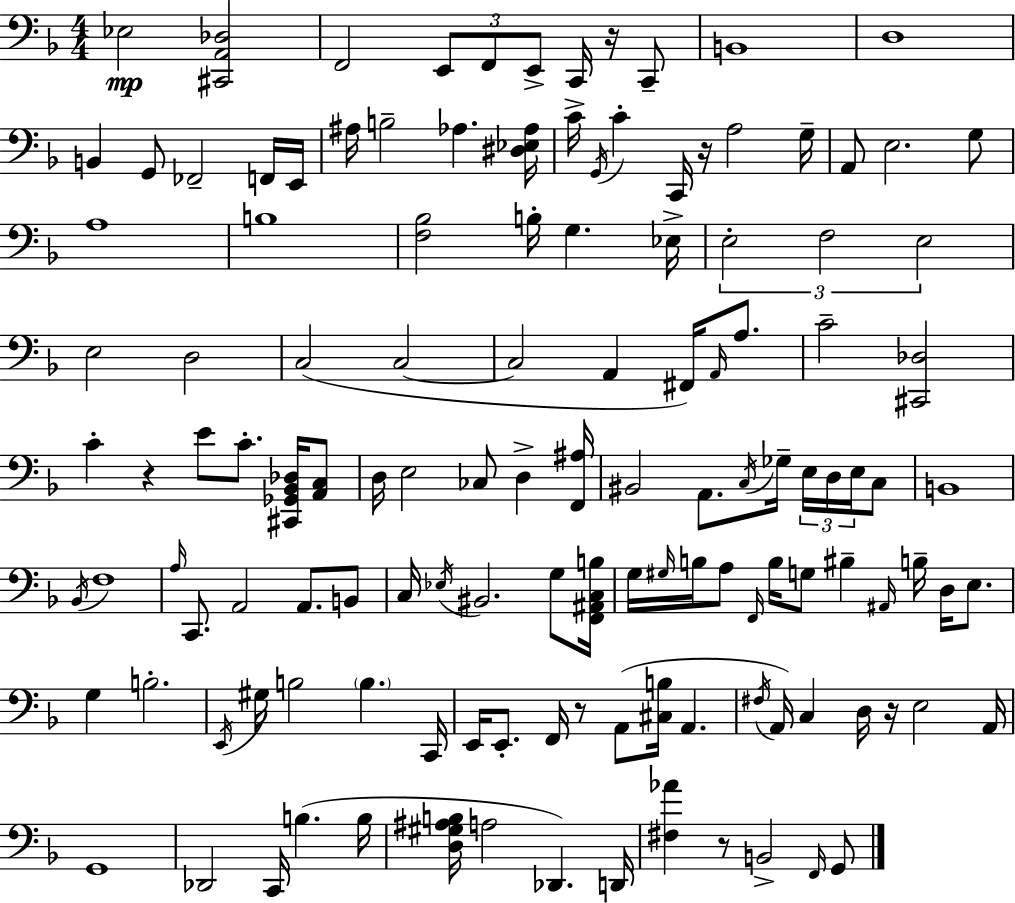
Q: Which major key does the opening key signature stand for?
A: F major